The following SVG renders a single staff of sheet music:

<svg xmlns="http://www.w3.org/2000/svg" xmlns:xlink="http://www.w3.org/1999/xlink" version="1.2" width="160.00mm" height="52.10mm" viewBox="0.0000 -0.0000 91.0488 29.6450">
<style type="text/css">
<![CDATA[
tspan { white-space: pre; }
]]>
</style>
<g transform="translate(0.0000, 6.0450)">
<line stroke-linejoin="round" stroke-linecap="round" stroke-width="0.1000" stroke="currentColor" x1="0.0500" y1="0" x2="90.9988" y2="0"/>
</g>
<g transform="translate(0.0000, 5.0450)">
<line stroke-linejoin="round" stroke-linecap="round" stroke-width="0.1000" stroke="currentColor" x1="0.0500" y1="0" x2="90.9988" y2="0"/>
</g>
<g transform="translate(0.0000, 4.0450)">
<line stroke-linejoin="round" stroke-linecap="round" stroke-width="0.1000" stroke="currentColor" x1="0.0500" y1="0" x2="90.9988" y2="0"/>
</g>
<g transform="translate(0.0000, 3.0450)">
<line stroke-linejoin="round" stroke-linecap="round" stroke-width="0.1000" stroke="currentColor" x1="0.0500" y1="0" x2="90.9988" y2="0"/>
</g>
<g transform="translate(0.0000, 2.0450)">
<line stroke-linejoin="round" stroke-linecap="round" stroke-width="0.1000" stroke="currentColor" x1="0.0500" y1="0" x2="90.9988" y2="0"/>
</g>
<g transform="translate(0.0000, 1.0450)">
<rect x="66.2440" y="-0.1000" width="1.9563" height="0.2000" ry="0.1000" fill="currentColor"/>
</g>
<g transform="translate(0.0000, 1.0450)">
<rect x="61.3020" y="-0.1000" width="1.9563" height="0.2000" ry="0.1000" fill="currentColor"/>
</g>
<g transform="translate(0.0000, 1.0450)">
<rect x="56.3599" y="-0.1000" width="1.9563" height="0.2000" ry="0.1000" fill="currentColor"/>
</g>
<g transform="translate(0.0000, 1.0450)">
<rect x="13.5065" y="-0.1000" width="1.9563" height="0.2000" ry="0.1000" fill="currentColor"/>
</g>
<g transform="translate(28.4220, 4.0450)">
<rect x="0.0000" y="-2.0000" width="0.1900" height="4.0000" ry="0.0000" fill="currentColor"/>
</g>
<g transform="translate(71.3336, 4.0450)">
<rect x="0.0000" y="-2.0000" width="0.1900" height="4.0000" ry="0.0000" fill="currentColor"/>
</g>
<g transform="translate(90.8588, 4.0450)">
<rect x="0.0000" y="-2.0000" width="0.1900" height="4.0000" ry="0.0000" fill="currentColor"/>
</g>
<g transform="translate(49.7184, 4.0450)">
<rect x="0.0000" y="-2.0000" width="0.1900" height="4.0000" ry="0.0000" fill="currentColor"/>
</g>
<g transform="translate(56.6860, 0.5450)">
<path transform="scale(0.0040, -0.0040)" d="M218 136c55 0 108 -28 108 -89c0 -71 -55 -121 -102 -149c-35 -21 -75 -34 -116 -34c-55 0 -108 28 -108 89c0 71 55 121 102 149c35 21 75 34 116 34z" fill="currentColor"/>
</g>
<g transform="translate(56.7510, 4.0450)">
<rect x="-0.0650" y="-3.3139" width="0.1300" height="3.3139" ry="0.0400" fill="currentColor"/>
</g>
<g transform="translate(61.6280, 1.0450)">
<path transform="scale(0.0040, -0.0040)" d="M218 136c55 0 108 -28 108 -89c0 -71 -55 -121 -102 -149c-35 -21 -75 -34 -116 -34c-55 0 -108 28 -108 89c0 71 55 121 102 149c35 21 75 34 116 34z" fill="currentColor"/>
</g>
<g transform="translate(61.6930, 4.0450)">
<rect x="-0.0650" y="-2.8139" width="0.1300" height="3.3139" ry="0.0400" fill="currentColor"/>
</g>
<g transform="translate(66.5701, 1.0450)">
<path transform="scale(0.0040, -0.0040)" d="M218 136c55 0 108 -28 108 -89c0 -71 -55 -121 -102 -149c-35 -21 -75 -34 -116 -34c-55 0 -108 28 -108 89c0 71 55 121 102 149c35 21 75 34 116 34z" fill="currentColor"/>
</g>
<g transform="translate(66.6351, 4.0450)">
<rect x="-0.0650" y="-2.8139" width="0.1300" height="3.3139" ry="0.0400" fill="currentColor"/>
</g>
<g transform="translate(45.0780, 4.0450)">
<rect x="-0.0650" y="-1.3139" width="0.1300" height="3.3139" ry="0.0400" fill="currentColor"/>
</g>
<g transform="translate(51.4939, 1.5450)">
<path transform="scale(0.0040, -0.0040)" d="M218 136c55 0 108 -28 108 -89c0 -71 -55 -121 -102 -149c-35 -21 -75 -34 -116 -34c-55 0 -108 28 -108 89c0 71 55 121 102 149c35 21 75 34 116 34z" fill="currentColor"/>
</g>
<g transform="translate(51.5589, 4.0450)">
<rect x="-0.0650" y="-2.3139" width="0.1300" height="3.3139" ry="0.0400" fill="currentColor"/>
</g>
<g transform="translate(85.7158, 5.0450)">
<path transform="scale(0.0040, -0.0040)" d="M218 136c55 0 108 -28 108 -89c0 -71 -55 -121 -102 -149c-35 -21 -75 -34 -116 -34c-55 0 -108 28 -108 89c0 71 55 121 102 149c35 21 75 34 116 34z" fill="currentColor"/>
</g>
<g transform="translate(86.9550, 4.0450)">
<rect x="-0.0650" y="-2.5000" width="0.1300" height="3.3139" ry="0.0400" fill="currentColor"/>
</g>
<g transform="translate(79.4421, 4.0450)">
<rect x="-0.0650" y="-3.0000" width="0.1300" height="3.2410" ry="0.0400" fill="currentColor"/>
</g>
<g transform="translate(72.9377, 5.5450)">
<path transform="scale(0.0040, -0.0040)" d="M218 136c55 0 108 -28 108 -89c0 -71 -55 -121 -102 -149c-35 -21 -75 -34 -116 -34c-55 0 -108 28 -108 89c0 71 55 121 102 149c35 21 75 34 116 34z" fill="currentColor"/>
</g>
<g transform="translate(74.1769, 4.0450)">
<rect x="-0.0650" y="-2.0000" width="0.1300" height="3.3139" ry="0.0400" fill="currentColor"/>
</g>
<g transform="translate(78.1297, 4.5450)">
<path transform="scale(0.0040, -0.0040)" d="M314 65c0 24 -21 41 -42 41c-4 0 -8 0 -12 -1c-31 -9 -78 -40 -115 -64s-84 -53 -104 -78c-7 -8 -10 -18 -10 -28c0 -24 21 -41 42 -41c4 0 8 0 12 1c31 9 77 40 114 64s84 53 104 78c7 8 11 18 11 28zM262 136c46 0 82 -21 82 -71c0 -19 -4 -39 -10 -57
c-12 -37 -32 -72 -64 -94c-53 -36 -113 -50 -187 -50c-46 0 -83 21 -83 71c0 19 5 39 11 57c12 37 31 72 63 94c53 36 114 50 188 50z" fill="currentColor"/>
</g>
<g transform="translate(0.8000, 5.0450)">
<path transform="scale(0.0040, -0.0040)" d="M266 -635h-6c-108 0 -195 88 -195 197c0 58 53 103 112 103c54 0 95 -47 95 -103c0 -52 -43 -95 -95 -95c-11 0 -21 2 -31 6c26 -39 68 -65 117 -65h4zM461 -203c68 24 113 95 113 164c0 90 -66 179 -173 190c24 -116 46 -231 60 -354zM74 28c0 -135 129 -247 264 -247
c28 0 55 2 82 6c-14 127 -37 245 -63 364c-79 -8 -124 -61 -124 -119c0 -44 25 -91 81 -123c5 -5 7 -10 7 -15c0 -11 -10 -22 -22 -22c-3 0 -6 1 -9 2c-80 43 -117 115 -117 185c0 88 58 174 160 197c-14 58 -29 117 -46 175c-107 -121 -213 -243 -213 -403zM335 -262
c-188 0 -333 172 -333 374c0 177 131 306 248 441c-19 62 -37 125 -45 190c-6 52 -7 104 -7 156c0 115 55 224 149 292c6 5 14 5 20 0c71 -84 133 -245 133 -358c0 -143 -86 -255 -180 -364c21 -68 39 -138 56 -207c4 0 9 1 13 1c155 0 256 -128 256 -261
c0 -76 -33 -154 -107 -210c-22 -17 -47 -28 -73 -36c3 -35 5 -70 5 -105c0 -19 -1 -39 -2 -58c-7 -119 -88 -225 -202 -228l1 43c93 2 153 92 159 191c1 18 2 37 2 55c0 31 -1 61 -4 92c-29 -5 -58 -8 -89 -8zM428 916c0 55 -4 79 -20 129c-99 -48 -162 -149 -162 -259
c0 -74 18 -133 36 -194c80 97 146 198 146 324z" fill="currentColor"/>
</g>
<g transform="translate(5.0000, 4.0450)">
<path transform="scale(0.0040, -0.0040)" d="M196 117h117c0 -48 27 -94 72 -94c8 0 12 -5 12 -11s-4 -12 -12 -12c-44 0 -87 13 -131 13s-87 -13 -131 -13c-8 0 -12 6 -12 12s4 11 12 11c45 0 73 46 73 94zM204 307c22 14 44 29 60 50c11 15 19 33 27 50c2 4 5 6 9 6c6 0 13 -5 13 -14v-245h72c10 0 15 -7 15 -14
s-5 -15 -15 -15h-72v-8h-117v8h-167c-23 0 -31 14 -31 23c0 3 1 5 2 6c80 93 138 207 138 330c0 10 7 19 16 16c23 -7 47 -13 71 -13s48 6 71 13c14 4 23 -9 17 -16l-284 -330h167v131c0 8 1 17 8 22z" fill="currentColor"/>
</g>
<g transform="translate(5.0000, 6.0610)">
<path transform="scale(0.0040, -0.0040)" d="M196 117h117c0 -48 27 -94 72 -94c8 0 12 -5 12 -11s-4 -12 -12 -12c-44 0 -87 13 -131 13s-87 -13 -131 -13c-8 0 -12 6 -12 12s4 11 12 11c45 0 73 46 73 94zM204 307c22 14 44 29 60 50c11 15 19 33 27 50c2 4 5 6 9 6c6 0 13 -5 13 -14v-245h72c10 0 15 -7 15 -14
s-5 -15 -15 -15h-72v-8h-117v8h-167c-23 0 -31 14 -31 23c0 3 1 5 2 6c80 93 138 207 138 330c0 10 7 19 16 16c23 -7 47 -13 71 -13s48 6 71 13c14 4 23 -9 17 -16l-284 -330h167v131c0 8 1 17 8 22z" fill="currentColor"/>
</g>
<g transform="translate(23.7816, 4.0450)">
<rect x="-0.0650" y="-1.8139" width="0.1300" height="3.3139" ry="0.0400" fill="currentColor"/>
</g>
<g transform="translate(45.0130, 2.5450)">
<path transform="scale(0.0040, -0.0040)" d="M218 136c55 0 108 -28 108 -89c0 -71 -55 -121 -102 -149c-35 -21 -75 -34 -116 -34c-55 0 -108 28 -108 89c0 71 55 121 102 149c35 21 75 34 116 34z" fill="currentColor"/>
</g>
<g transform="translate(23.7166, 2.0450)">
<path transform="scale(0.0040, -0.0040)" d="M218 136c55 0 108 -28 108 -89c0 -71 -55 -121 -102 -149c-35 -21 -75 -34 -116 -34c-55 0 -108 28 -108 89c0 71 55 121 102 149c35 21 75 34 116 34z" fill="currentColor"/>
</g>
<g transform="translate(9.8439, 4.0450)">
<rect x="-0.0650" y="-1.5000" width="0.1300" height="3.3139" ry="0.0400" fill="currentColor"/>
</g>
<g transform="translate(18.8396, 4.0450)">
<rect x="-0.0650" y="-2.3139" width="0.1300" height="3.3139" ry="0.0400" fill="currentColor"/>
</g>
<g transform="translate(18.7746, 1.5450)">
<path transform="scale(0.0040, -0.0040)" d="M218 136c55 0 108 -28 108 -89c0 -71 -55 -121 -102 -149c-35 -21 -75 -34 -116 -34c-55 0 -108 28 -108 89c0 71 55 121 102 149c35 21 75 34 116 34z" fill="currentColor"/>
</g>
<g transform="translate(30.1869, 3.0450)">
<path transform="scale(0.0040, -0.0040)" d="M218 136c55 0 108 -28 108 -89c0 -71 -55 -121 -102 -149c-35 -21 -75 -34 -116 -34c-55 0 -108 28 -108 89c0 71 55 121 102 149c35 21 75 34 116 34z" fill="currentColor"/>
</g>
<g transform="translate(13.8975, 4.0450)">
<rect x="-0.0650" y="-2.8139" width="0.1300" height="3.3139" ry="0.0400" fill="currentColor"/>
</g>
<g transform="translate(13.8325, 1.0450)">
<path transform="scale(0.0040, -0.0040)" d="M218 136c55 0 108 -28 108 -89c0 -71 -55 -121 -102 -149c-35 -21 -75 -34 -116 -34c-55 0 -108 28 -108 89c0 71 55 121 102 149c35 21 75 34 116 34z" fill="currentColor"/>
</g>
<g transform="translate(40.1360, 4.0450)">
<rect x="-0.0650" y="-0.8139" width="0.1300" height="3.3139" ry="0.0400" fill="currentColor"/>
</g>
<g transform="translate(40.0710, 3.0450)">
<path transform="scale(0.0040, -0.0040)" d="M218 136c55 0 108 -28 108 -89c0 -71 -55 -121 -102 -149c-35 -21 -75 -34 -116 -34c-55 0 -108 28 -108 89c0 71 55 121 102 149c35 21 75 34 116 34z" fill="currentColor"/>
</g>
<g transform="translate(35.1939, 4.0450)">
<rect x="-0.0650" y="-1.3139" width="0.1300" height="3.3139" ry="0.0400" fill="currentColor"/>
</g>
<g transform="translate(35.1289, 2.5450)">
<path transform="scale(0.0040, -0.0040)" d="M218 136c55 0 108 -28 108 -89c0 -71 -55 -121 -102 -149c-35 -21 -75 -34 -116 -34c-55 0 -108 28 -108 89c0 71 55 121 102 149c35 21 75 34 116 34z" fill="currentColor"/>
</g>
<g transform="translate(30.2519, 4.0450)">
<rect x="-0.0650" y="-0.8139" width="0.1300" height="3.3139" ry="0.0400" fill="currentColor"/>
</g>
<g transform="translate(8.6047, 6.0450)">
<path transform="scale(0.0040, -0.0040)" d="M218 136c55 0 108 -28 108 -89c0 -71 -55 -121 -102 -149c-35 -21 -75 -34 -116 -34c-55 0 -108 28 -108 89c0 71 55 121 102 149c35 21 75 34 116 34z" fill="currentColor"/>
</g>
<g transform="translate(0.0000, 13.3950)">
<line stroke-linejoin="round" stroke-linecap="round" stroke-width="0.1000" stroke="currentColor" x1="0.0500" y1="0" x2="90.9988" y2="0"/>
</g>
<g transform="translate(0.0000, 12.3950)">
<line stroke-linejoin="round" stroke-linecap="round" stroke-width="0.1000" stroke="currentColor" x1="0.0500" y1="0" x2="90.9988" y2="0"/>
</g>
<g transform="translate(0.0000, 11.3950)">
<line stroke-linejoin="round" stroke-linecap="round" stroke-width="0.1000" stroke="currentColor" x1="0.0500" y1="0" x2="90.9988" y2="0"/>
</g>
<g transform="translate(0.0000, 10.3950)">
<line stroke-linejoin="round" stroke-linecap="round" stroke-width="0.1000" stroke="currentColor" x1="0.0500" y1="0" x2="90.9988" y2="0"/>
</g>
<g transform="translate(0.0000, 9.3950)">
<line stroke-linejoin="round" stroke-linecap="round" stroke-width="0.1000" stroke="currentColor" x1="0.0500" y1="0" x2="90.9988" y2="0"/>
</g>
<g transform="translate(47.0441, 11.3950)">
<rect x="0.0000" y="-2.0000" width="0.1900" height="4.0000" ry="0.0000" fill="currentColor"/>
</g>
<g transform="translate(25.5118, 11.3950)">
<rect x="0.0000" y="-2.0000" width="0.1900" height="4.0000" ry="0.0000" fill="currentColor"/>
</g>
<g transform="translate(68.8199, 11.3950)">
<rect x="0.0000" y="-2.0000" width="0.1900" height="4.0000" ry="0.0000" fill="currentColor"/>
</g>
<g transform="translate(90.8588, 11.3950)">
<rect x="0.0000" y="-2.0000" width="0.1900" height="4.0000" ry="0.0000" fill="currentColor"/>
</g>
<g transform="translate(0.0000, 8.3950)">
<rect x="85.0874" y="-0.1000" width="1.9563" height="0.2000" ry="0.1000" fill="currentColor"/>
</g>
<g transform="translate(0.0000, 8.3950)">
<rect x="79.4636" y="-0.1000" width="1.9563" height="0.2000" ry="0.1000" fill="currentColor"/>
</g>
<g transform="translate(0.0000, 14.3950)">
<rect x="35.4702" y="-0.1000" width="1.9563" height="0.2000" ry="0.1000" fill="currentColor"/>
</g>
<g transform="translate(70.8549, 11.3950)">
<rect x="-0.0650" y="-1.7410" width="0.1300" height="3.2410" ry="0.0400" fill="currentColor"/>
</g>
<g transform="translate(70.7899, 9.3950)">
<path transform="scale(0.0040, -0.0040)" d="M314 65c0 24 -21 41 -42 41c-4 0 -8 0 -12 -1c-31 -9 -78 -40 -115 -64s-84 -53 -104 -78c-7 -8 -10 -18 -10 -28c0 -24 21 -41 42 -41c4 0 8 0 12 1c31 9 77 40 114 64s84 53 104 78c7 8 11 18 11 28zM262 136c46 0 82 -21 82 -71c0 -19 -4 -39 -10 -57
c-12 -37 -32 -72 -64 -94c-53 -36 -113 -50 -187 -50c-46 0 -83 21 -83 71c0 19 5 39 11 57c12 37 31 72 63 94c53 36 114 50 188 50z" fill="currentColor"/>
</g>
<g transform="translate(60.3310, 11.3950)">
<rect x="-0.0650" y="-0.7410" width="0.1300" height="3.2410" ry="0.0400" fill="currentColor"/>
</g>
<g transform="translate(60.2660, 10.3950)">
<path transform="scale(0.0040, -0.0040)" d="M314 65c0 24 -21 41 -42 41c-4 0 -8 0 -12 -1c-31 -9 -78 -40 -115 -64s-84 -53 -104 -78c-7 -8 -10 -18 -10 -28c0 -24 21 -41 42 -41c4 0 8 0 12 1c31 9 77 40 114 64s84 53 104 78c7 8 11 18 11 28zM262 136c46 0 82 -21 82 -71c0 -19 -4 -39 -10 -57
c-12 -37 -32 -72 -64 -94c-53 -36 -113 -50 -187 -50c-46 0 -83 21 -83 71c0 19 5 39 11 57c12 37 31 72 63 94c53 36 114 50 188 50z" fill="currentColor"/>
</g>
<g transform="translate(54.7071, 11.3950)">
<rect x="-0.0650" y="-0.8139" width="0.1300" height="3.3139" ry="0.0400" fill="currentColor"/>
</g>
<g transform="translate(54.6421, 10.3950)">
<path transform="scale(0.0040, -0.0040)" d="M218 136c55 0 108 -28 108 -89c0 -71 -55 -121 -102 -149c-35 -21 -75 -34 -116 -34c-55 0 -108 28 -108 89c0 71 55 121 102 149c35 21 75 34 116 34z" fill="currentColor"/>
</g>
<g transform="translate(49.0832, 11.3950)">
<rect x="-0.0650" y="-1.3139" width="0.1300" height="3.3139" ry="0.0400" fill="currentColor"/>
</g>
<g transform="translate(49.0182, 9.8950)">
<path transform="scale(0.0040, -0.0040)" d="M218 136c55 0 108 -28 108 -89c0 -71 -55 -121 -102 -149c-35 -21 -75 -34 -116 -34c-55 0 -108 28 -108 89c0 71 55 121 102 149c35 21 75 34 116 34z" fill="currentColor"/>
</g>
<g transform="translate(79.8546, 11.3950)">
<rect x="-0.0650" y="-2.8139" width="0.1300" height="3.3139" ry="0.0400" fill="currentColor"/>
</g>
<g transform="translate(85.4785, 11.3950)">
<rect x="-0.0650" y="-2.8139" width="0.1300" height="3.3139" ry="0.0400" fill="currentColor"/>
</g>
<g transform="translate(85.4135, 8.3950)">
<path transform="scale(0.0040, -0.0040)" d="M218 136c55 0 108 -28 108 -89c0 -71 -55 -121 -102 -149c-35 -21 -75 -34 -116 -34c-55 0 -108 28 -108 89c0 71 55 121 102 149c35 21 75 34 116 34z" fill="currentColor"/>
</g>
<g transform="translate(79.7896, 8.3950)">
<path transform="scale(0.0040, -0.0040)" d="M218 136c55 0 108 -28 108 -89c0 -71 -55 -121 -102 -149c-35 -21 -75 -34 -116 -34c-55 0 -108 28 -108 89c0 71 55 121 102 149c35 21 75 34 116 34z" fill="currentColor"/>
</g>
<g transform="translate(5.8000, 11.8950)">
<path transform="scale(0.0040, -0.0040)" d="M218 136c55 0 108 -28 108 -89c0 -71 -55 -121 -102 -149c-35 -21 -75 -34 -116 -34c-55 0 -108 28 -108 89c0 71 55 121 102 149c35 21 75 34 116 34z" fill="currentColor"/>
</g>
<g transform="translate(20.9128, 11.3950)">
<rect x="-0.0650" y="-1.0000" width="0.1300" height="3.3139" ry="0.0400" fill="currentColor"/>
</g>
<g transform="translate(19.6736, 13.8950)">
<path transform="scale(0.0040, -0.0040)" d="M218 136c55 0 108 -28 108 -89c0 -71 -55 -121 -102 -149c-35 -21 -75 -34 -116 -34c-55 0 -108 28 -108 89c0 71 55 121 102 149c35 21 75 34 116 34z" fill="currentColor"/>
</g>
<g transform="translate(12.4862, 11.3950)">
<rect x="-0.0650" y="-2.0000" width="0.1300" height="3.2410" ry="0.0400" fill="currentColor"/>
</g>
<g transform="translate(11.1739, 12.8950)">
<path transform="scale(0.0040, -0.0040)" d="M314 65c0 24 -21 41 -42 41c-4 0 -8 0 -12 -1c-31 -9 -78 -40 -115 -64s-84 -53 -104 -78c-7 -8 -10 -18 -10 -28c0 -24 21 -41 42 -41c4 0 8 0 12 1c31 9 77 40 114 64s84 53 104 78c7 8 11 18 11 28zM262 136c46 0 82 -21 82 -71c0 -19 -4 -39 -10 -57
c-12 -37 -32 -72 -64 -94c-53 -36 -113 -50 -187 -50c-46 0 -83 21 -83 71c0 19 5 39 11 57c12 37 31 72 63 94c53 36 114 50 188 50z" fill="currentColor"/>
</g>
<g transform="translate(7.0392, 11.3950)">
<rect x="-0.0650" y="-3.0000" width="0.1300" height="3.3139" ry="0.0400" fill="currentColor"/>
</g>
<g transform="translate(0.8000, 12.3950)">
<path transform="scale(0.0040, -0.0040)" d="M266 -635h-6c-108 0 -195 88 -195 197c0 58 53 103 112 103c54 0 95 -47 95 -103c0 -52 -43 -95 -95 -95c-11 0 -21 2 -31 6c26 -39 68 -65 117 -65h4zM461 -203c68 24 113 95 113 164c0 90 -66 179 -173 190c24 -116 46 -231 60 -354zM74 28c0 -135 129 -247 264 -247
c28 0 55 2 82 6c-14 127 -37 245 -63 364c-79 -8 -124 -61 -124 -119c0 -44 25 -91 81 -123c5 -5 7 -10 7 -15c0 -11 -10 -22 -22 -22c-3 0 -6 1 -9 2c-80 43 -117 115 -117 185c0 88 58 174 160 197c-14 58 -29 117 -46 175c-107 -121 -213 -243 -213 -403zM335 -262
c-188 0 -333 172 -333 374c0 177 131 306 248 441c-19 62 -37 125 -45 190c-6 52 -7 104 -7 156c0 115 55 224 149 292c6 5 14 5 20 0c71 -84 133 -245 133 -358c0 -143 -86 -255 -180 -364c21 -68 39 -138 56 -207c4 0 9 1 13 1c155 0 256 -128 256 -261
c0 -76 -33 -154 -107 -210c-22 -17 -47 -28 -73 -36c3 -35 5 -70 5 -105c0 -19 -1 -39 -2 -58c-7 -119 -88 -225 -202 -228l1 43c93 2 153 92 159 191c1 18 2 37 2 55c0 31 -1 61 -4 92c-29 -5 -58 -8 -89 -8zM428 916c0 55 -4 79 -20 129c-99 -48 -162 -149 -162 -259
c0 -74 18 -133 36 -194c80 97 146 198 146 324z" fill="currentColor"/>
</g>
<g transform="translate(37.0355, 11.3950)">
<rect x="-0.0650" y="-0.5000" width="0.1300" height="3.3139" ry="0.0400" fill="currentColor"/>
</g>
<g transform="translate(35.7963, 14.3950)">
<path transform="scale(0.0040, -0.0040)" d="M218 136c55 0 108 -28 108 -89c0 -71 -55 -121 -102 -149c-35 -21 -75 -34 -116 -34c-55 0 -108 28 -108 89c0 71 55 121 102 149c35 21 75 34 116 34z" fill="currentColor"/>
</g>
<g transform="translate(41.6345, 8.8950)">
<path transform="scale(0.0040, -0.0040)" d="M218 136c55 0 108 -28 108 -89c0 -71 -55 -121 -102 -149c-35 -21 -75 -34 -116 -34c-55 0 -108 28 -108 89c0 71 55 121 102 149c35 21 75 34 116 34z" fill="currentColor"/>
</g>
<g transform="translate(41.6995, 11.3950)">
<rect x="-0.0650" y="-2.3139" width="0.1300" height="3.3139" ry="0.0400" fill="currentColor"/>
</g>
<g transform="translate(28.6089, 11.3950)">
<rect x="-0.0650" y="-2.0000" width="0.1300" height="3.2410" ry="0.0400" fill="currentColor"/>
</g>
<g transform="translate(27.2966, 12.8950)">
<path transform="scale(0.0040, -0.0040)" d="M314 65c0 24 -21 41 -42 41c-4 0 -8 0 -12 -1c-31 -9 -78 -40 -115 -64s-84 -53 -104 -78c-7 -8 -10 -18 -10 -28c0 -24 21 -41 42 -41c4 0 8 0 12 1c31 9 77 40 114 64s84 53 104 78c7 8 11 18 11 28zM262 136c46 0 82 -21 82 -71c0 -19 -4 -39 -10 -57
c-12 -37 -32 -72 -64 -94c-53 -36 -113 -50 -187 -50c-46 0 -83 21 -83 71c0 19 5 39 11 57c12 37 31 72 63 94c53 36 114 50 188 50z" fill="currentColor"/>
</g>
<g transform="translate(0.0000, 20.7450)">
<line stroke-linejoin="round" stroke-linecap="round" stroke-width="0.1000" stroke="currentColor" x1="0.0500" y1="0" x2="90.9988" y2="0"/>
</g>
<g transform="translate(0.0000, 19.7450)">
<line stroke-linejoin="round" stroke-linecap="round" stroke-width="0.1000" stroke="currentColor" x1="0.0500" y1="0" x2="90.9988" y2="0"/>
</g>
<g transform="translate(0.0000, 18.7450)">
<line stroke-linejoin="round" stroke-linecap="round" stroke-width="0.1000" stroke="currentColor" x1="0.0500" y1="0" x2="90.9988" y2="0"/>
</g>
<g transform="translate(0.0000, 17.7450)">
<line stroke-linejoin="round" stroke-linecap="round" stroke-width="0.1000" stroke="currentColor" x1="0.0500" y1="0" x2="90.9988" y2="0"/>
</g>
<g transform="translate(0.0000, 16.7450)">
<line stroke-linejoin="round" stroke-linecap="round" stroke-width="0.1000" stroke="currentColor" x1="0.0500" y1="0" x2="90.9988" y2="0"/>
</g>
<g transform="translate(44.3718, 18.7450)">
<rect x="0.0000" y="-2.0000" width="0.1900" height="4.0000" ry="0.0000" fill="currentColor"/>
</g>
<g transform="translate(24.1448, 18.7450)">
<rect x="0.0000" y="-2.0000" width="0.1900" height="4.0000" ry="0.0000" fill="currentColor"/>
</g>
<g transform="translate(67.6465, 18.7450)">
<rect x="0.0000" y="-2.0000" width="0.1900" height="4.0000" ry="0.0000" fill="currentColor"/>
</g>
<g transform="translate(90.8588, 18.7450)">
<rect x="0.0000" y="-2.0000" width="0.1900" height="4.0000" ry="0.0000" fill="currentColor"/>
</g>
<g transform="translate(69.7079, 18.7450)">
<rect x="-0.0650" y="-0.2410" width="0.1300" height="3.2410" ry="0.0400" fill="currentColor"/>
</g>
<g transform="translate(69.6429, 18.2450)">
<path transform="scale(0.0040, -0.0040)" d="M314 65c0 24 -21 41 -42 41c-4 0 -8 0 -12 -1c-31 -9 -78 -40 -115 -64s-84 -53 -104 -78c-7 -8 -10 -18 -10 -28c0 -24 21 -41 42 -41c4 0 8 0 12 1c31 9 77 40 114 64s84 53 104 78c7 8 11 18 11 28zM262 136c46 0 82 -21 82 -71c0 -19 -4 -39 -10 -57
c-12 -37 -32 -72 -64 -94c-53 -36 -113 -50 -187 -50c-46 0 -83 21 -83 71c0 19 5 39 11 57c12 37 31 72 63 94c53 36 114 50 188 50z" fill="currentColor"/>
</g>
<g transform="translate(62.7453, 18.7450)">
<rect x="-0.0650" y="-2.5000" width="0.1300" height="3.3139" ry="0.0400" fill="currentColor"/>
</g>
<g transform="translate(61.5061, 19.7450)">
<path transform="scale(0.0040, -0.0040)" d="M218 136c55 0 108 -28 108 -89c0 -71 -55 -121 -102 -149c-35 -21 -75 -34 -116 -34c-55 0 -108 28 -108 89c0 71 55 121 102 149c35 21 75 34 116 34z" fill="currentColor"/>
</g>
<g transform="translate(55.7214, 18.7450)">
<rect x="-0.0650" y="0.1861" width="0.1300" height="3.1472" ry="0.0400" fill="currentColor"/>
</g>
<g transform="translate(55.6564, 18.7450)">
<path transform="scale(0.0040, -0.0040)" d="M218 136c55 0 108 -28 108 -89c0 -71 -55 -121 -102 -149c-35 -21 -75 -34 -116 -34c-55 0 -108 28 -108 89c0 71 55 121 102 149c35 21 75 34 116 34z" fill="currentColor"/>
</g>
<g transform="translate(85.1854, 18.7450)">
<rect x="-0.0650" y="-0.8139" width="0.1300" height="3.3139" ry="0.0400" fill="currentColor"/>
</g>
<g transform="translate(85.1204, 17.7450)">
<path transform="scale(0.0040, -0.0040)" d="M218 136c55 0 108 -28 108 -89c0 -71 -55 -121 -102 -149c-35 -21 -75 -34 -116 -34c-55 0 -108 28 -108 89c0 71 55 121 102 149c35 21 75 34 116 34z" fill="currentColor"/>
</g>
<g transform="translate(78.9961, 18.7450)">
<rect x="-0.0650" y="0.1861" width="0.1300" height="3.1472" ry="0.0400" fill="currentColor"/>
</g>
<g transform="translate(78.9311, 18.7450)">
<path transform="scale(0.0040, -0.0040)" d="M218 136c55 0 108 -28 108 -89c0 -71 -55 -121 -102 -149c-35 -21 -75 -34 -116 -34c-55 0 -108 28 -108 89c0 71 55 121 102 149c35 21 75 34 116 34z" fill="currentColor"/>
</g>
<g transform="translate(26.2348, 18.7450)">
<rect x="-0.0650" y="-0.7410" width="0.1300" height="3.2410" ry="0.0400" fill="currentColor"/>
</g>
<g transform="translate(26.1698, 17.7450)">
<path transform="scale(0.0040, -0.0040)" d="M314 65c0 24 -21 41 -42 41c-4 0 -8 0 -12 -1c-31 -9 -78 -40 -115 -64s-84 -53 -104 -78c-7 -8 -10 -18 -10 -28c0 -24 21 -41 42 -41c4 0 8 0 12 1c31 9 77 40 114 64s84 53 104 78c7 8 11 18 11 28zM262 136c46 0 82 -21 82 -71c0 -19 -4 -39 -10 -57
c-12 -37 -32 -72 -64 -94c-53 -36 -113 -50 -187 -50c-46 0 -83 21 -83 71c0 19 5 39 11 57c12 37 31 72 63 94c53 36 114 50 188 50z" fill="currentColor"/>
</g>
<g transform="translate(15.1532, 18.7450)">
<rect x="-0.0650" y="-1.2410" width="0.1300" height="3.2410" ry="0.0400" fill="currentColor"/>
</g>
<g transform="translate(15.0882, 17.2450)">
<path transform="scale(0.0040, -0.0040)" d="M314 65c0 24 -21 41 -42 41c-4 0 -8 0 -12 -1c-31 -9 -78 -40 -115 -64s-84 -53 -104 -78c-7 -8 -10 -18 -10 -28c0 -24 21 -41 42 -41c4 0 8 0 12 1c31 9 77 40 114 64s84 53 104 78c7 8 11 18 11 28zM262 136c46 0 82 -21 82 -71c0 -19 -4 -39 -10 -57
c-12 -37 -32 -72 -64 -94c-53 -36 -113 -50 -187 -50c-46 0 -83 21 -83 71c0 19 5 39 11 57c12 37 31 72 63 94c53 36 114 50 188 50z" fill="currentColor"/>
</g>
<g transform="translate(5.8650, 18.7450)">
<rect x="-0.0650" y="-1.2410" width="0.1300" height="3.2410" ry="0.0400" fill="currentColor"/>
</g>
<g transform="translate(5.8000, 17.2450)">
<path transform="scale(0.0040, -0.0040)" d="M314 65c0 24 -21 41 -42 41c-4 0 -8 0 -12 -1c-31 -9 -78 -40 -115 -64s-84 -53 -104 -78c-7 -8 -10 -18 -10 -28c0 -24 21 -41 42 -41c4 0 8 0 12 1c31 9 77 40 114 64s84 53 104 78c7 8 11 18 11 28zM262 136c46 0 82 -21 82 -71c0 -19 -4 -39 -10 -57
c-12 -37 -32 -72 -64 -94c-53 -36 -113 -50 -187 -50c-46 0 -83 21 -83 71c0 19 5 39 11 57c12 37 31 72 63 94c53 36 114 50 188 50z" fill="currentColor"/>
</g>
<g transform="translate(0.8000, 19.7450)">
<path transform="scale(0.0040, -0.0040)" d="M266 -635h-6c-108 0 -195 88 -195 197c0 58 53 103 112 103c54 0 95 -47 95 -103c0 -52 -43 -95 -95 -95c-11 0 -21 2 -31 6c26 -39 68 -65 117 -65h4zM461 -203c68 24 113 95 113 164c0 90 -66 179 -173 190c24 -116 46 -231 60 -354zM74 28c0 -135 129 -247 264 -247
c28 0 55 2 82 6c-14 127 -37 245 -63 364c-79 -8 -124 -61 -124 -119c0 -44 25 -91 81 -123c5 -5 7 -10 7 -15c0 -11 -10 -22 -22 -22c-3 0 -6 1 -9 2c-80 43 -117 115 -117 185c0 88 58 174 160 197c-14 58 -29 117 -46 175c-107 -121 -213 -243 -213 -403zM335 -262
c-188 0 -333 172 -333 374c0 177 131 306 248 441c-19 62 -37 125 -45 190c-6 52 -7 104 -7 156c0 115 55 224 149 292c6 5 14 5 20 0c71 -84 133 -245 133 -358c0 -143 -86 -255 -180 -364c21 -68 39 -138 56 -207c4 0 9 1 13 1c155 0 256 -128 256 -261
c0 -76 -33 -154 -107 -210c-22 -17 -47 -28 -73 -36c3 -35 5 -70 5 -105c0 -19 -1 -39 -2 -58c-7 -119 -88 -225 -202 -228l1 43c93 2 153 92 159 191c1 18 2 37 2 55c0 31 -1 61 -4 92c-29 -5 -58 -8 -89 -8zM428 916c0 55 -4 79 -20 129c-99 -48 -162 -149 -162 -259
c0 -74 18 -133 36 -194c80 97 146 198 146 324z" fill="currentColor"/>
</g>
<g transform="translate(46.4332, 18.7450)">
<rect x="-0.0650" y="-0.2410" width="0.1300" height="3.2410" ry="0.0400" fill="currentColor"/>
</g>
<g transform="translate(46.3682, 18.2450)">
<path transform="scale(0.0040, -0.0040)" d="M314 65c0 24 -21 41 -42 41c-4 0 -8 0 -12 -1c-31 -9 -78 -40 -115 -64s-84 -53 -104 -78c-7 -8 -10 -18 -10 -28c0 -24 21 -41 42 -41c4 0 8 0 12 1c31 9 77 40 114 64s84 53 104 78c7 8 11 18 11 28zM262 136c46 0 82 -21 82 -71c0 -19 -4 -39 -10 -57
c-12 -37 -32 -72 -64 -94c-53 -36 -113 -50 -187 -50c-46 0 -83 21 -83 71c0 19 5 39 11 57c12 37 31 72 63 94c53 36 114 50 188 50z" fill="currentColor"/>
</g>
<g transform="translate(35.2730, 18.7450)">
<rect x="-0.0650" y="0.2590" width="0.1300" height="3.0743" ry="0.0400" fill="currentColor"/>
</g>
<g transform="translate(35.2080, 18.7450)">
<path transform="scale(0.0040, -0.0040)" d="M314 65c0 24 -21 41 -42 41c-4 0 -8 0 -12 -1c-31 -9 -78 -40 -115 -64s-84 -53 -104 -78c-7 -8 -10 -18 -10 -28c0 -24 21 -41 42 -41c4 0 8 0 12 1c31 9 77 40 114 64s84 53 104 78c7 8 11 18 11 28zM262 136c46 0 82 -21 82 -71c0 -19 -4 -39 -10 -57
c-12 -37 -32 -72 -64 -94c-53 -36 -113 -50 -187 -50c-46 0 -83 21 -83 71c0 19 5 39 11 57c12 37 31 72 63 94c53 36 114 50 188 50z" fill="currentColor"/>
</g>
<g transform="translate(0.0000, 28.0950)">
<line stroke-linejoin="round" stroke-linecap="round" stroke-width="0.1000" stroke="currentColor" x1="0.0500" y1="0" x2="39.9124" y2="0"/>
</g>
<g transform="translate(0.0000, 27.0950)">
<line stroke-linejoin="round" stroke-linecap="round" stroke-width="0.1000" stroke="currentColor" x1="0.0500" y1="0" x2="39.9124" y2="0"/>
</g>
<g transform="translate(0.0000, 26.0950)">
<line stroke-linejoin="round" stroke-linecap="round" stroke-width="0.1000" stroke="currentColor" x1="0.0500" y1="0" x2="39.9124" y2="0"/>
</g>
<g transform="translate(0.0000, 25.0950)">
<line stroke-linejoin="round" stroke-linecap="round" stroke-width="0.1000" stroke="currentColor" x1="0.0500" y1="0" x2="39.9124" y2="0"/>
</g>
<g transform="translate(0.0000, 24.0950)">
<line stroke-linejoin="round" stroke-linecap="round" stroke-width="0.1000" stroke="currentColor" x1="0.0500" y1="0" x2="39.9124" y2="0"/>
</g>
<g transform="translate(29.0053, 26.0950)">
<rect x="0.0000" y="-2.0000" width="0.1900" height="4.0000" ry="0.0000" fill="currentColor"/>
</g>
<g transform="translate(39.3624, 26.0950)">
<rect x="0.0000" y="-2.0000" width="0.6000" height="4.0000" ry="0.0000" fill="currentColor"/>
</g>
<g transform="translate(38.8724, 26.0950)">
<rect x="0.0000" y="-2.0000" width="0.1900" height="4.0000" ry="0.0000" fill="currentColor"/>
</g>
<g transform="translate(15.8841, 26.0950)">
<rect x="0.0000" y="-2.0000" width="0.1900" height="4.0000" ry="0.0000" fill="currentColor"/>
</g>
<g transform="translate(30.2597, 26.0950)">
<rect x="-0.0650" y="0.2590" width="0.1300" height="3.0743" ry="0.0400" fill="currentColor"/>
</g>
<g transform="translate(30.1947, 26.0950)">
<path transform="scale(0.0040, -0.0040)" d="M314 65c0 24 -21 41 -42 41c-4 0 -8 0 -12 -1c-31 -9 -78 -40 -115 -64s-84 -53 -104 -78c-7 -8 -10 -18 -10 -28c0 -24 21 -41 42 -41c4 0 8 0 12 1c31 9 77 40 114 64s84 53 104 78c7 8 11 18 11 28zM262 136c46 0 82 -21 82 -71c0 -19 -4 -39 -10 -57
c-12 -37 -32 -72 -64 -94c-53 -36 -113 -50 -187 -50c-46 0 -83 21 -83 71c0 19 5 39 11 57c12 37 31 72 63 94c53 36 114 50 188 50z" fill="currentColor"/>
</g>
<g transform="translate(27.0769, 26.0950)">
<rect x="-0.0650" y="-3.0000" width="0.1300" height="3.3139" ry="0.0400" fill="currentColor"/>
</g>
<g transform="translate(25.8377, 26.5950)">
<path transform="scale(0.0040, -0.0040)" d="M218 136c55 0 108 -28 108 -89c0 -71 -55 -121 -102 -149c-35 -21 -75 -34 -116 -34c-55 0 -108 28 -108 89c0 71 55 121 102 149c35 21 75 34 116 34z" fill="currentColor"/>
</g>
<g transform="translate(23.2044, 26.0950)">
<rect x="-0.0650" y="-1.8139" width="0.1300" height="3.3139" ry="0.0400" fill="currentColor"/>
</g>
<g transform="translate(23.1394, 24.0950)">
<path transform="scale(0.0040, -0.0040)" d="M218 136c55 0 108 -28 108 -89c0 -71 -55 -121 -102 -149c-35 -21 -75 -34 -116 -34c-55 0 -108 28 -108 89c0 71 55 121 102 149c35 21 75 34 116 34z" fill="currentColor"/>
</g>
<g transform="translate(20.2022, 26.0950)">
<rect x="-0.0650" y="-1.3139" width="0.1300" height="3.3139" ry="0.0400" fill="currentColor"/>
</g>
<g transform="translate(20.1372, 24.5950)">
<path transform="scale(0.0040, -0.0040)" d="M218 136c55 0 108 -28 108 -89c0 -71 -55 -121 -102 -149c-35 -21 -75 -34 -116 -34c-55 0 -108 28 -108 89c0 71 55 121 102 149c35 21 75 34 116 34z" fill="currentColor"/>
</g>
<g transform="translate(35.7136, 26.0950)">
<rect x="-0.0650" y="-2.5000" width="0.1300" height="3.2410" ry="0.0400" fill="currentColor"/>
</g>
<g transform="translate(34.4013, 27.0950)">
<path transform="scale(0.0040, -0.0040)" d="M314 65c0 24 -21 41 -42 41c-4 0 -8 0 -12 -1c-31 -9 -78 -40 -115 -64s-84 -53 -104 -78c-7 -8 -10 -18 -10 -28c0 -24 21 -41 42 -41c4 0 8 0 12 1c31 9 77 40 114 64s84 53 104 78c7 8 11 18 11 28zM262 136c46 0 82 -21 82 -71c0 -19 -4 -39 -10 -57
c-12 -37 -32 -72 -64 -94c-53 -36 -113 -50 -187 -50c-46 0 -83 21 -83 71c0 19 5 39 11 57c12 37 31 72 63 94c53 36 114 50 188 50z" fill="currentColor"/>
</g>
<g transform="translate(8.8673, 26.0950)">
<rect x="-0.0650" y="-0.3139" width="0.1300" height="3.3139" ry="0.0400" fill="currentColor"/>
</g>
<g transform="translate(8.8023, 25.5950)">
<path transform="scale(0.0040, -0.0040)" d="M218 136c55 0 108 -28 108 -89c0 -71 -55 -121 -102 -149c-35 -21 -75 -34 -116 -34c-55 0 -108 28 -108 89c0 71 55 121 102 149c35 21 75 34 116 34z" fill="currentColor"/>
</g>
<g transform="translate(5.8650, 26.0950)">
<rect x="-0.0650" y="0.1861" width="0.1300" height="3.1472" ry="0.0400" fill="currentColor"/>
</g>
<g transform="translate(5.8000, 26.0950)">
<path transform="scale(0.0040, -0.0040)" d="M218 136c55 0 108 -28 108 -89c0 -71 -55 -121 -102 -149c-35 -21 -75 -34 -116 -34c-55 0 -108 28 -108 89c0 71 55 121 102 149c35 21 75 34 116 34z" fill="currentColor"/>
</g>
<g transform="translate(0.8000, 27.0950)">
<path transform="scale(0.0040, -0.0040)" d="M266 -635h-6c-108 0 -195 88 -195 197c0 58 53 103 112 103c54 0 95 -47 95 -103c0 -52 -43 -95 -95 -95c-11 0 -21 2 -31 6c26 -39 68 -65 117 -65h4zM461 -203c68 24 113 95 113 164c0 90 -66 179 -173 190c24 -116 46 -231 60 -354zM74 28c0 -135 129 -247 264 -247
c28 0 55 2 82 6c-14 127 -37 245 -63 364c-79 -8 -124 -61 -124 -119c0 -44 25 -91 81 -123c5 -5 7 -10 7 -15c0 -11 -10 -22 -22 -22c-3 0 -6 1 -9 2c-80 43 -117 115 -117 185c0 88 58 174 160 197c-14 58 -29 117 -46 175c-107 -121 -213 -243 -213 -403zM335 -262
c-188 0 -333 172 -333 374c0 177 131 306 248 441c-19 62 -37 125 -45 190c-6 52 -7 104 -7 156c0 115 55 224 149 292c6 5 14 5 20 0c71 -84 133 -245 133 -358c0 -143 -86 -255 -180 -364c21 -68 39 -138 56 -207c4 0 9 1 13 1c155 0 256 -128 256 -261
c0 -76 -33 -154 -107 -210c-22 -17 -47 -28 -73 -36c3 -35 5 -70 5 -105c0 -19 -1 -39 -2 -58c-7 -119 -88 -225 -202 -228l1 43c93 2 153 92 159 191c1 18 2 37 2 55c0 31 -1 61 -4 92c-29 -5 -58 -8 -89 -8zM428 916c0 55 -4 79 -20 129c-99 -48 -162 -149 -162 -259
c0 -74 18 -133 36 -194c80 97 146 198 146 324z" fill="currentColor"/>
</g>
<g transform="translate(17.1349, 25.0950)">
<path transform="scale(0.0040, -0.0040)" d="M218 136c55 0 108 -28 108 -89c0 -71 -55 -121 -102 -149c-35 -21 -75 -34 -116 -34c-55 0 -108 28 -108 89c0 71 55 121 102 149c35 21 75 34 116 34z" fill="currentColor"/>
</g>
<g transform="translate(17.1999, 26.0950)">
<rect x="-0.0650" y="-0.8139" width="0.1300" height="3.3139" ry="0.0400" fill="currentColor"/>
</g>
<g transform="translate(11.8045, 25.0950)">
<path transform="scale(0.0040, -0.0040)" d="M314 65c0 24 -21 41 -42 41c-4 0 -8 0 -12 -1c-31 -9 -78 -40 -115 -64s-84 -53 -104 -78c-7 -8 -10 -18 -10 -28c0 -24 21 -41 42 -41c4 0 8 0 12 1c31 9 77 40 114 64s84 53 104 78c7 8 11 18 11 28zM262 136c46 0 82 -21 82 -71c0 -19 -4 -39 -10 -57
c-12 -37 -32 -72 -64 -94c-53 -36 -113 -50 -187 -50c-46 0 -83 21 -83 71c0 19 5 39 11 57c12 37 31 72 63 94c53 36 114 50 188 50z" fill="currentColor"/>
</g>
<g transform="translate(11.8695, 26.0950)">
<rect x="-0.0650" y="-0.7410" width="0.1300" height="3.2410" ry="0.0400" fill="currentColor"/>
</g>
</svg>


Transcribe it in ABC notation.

X:1
T:
M:4/4
L:1/8
K:C
E2 a2 g2 f2 | d2 e2 d2 e2 | g2 b2 a2 a2 | F2 A4 G2 |
A2 F4 D2 | F4 C2 g2 | e2 d2 d4 | f4 a2 a2 |
e4 e4 | d4 B4 | c4 B2 G2 | c4 B2 d2 |
B2 c2 d4 | d2 e2 f2 A2 | B4 G4 |]